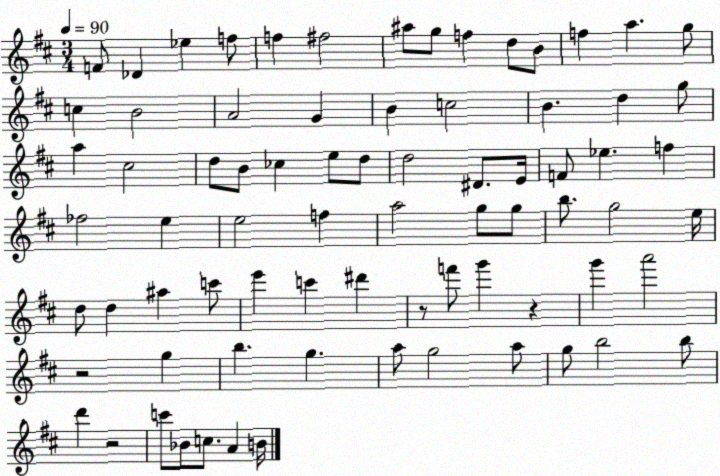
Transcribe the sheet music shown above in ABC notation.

X:1
T:
M:3/4
L:1/8
Q:1/4=90
K:D
=F _D2 _e2 =f | =f2 ^f4 | ^a g =f2 d B | =f2 a3 g |
=c2 B4 | A4 G2 | B2 =c4 | B3 d2 g |
a2 c4 | d B _c2 e d | d4 ^D3/2 E/2 | =F _e3 =f2 |
_f4 e2 | e4 =f2 | a4 g g | b3/2 g4 e/2 |
d d2 ^a2 =c' | e'2 =c'2 ^d'2 | z =f' g'2 z2 | g'2 a'4 |
z4 g2 | b3 g3 | a g4 a | g b4 b |
d'2 z4 | =c' _B =c3/2 A2 =B/2 |]